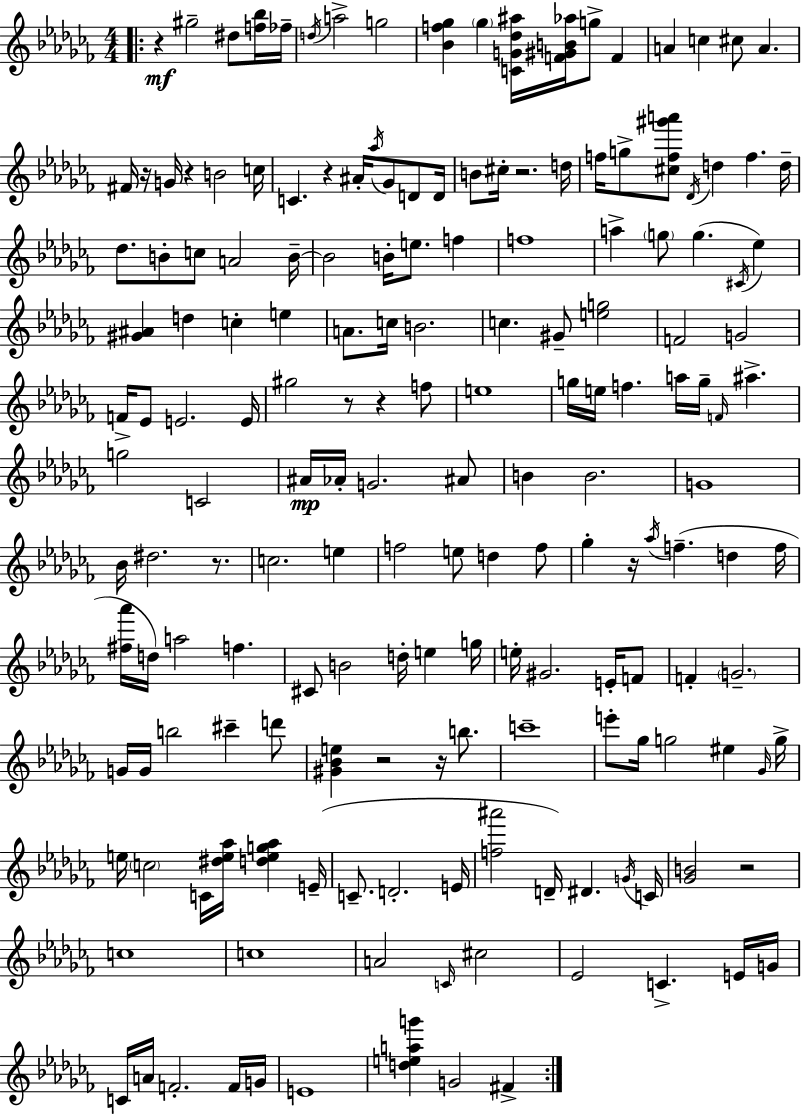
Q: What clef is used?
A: treble